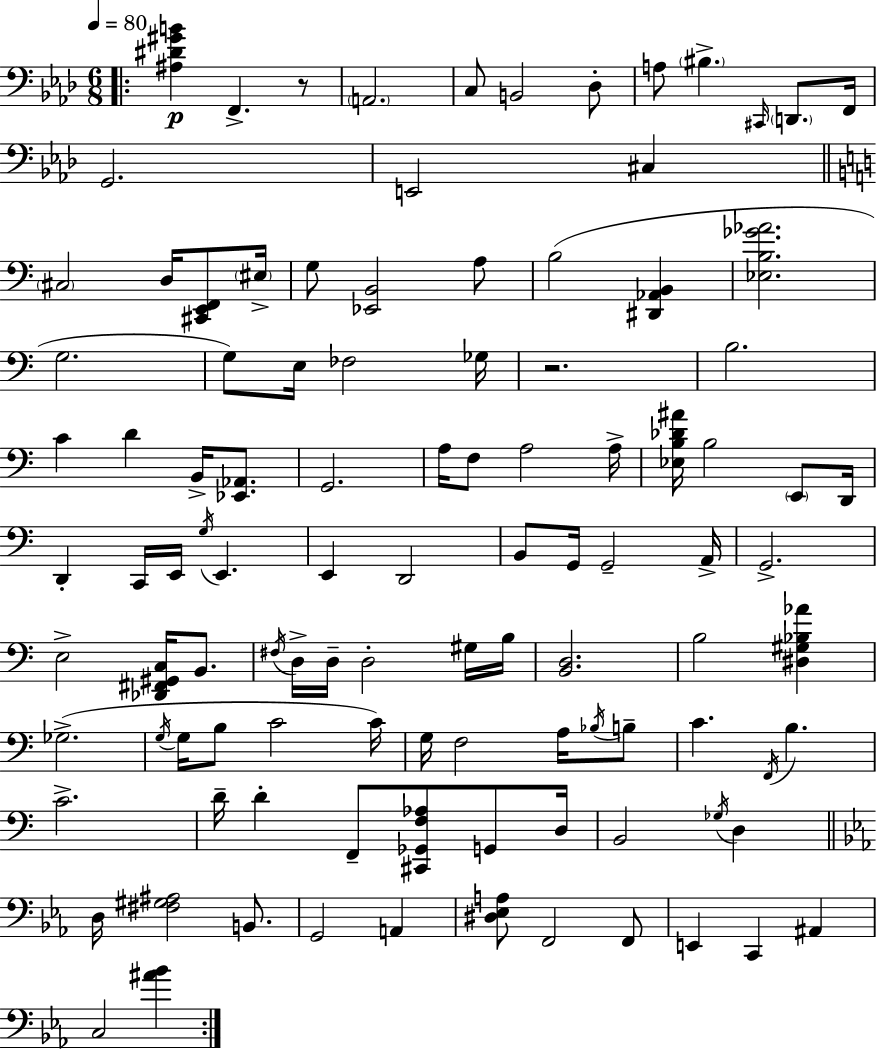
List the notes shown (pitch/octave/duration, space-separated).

[A#3,D#4,G#4,B4]/q F2/q. R/e A2/h. C3/e B2/h Db3/e A3/e B#3/q. {C#2/s} D2/e. F2/s G2/h. E2/h C#3/q C#3/h D3/s [C#2,E2,F2]/e E#3/s G3/e [Eb2,B2]/h A3/e B3/h [D#2,Ab2,B2]/q [Eb3,B3,Gb4,Ab4]/h. G3/h. G3/e E3/s Fb3/h Gb3/s R/h. B3/h. C4/q D4/q B2/s [Eb2,Ab2]/e. G2/h. A3/s F3/e A3/h A3/s [Eb3,B3,Db4,A#4]/s B3/h E2/e D2/s D2/q C2/s E2/s {G3/s} E2/q. E2/q D2/h B2/e G2/s G2/h A2/s G2/h. E3/h [Db2,F#2,G#2,C3]/s B2/e. {F#3/s} D3/s D3/s D3/h G#3/s B3/s [B2,D3]/h. B3/h [D#3,G#3,Bb3,Ab4]/q Gb3/h. {G3/s} G3/s B3/e C4/h C4/s G3/s F3/h A3/s {Bb3/s} B3/e C4/q. {F2/s} B3/q. C4/h. D4/s D4/q F2/e [C#2,Gb2,F3,Ab3]/e G2/e D3/s B2/h {Gb3/s} D3/q D3/s [F#3,G#3,A#3]/h B2/e. G2/h A2/q [D#3,Eb3,A3]/e F2/h F2/e E2/q C2/q A#2/q C3/h [A#4,Bb4]/q